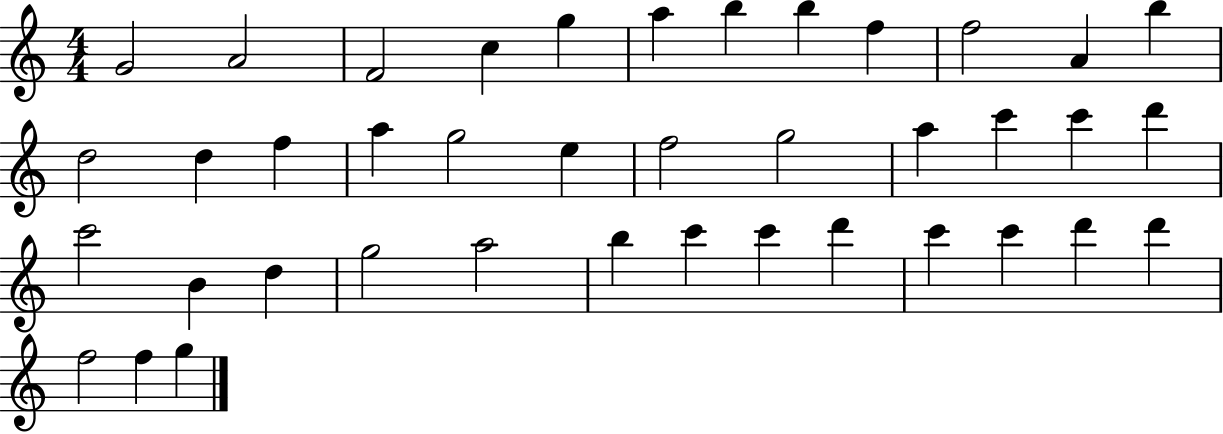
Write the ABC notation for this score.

X:1
T:
M:4/4
L:1/8
K:C
G4 A4 | F4 c2 g2 | a2 b2 b2 f2 | f4 A2 b2 |
d4 d2 f2 | a2 g4 e2 | f4 g4 | a2 c'2 c'2 d'2 |
c'4 B2 d2 | g4 a4 | b2 c'2 c'2 d'2 | c'2 c'2 d'2 d'2 |
f4 f2 g2 |]